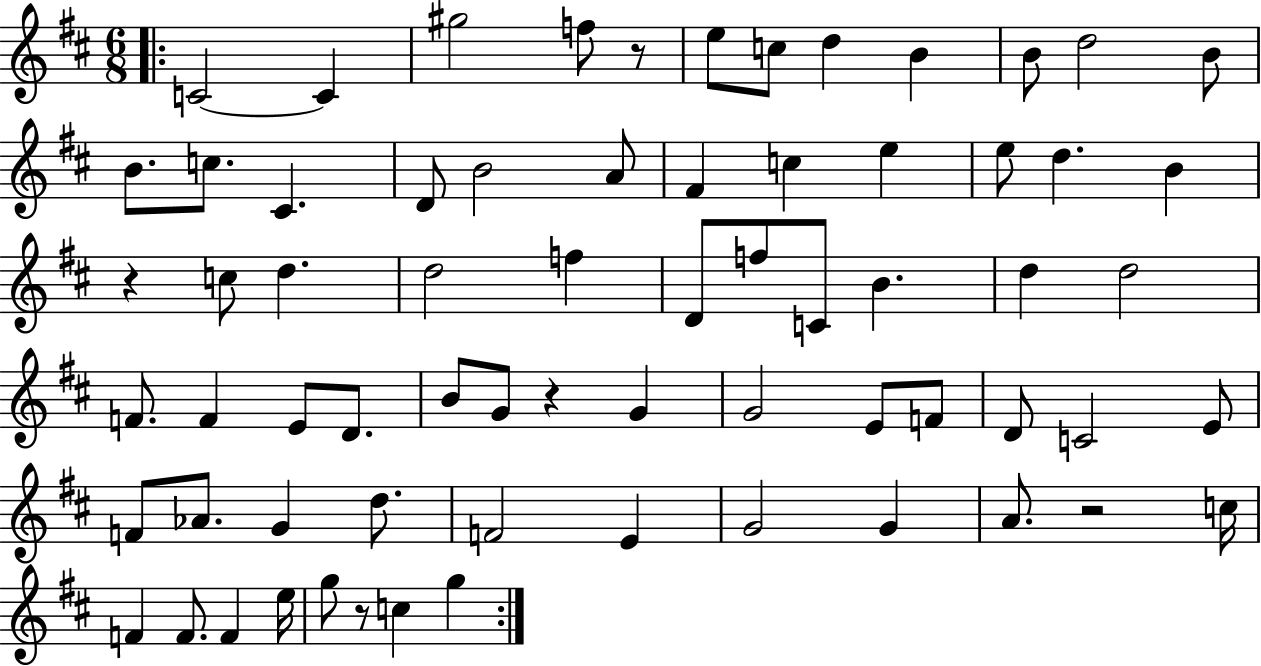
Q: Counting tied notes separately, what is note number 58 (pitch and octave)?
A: F4